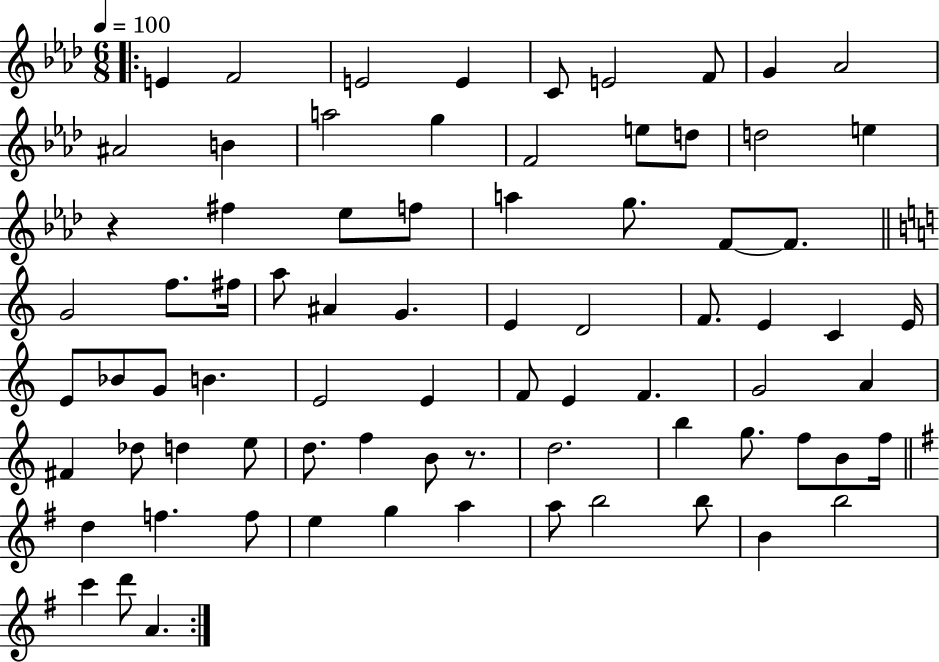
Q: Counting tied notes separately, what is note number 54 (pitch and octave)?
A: F5